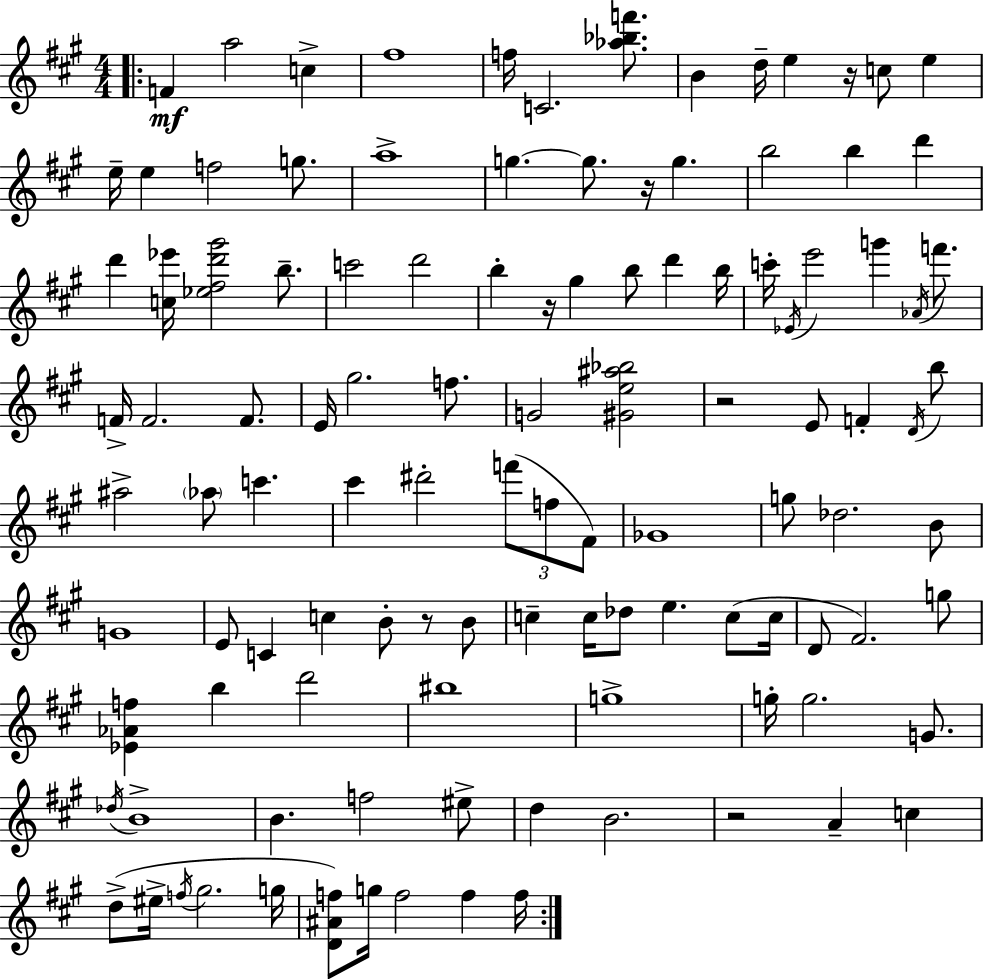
{
  \clef treble
  \numericTimeSignature
  \time 4/4
  \key a \major
  \repeat volta 2 { \bar ".|:" f'4\mf a''2 c''4-> | fis''1 | f''16 c'2. <aes'' bes'' f'''>8. | b'4 d''16-- e''4 r16 c''8 e''4 | \break e''16-- e''4 f''2 g''8. | a''1-> | g''4.~ g''8. r16 g''4. | b''2 b''4 d'''4 | \break d'''4 <c'' ees'''>16 <ees'' fis'' d''' gis'''>2 b''8.-- | c'''2 d'''2 | b''4-. r16 gis''4 b''8 d'''4 b''16 | c'''16-. \acciaccatura { ees'16 } e'''2 g'''4 \acciaccatura { aes'16 } f'''8. | \break f'16-> f'2. f'8. | e'16 gis''2. f''8. | g'2 <gis' e'' ais'' bes''>2 | r2 e'8 f'4-. \acciaccatura { d'16 } b''8 | \break ais''2-> \parenthesize aes''8 c'''4. | cis'''4 dis'''2-. \tuplet 3/2 { f'''8( f''8 fis'8) } | ges'1 | g''8 des''2. b'8 | \break g'1 | e'8 c'4 c''4 b'8-. r8 b'8 | c''4-- c''16 des''8 e''4. c''8( c''16 | d'8 fis'2.) g''8 | \break <ees' aes' f''>4 b''4 d'''2 | bis''1 | g''1-> | g''16-. g''2. g'8. | \break \acciaccatura { des''16 } b'1-> | b'4. f''2 eis''8-> | d''4 b'2. | r2 a'4-- c''4 | \break d''8->( eis''16-> \acciaccatura { f''16 } gis''2. g''16 | <d' ais' f''>8) g''16 f''2 f''4 f''16 | }
}